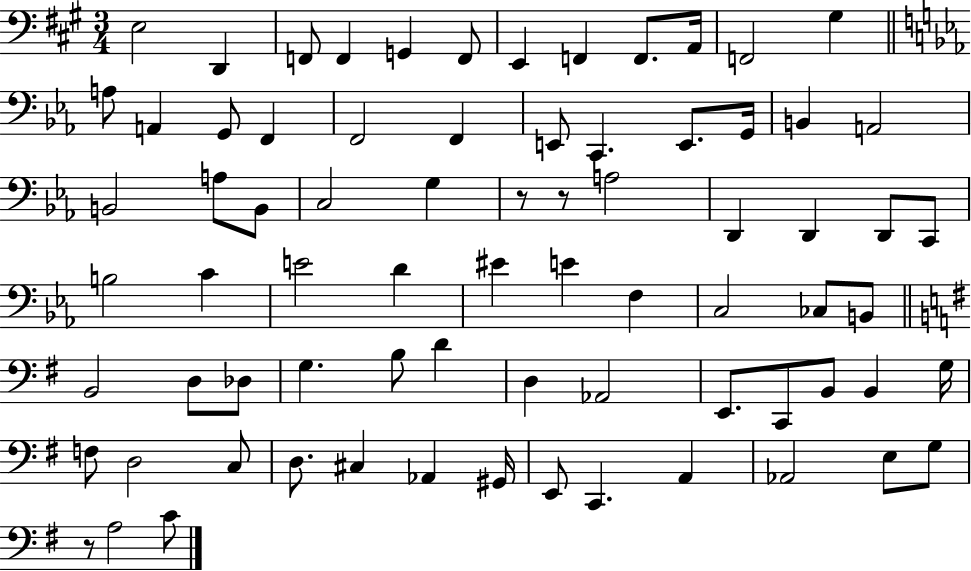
X:1
T:
M:3/4
L:1/8
K:A clef=bass
E,4 D,,2 | =F,, =F,,2 =G,,2 =F,, | E,,2 =F,,2 =F,,3/2 A,,/2 | =F,,4 G,2 ||
K:Eb clef=bass
=A, =A,,2 G,, F,,2 | F,,4 F,,2 | =E,, C,,3 =E,,3/2 G,,/2 | =B,,2 =A,,4 |
=B,,4 =A, =B,, | C,4 G,2 | z z =A,4 | D,,2 D,,2 D,, C,, |
=B,4 C2 | =E4 D2 | ^E2 =E2 F,2 | C,4 _C, =B,, ||
K:G clef=bass
B,,4 D, _D, | G,3 B, D2 | D,2 _A,,4 | E,,3/2 C,, B,, B,,2 G,/2 |
=F, D,4 C, | D,3/2 ^C,2 _A,,2 ^G,,/2 | E,, C,,3 A,,2 | _A,,4 E, G, |
z A,4 C |]